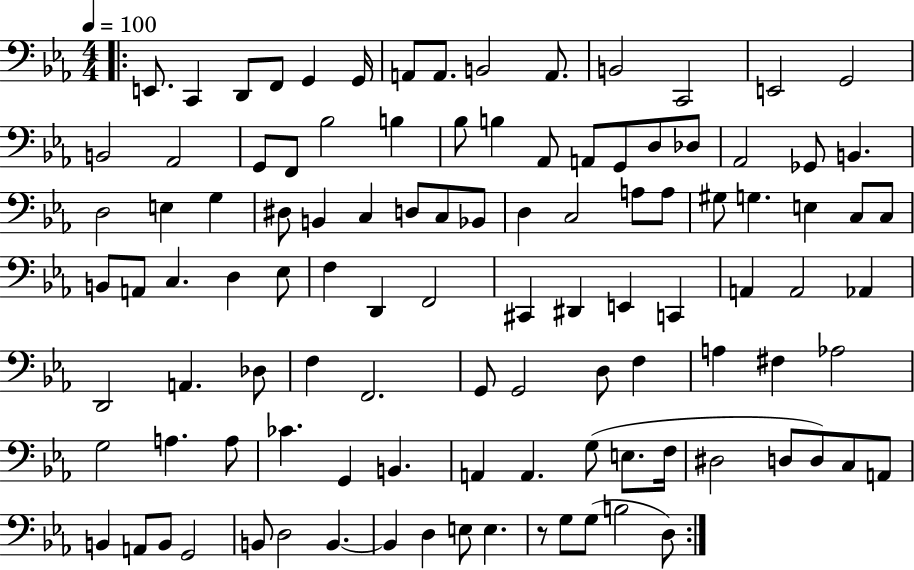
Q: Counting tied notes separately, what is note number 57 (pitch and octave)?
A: C#2